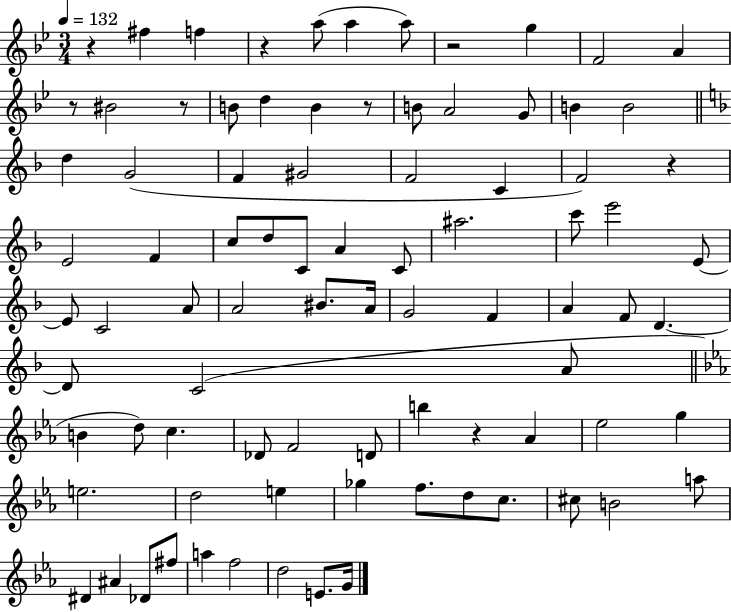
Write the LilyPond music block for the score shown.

{
  \clef treble
  \numericTimeSignature
  \time 3/4
  \key bes \major
  \tempo 4 = 132
  r4 fis''4 f''4 | r4 a''8( a''4 a''8) | r2 g''4 | f'2 a'4 | \break r8 bis'2 r8 | b'8 d''4 b'4 r8 | b'8 a'2 g'8 | b'4 b'2 | \break \bar "||" \break \key f \major d''4 g'2( | f'4 gis'2 | f'2 c'4 | f'2) r4 | \break e'2 f'4 | c''8 d''8 c'8 a'4 c'8 | ais''2. | c'''8 e'''2 e'8~ | \break e'8 c'2 a'8 | a'2 bis'8. a'16 | g'2 f'4 | a'4 f'8 d'4.~ | \break d'8 c'2( a'8 | \bar "||" \break \key ees \major b'4 d''8) c''4. | des'8 f'2 d'8 | b''4 r4 aes'4 | ees''2 g''4 | \break e''2. | d''2 e''4 | ges''4 f''8. d''8 c''8. | cis''8 b'2 a''8 | \break dis'4 ais'4 des'8 fis''8 | a''4 f''2 | d''2 e'8. g'16 | \bar "|."
}